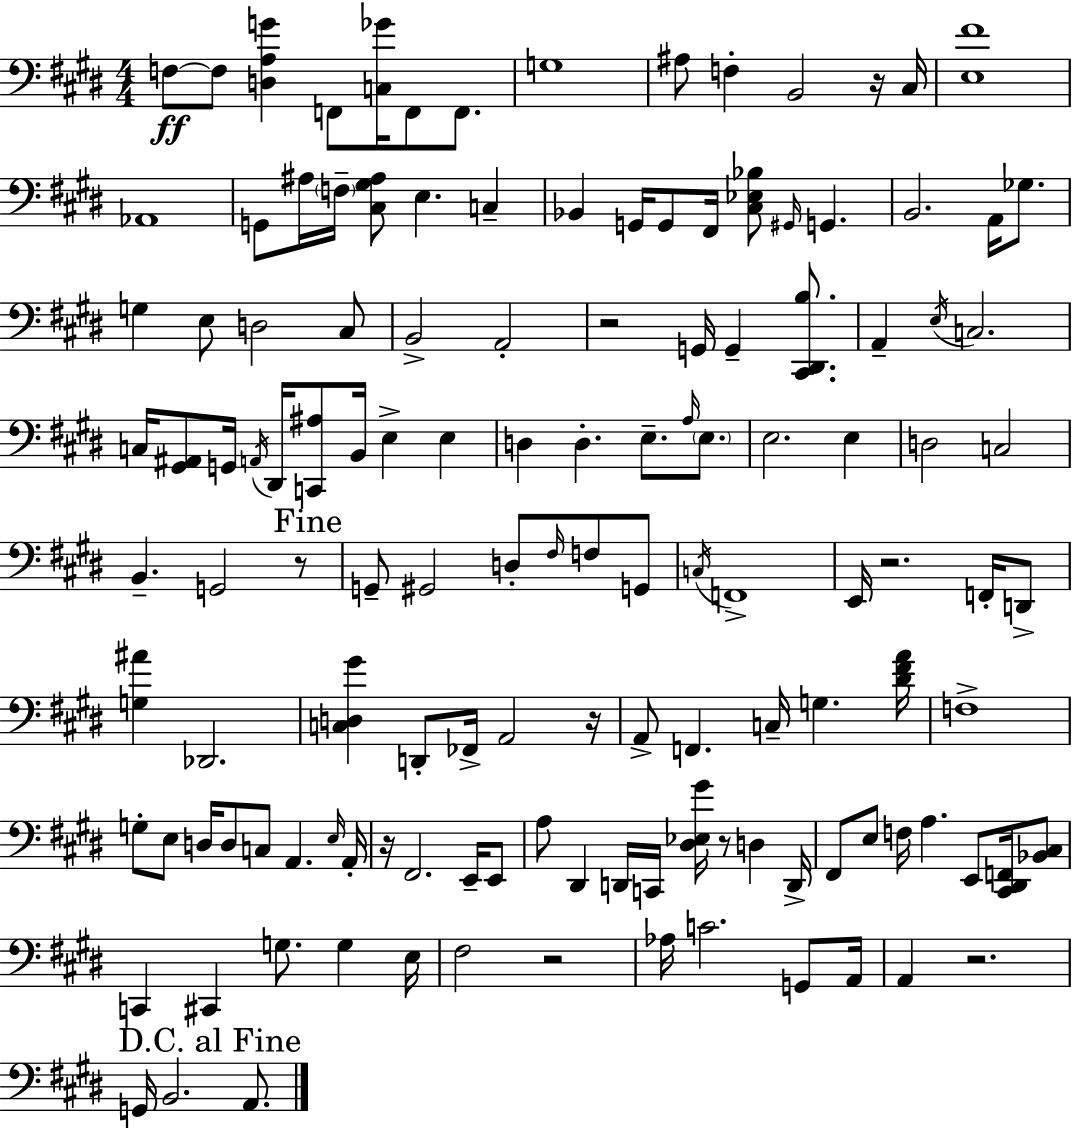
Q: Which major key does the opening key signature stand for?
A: E major